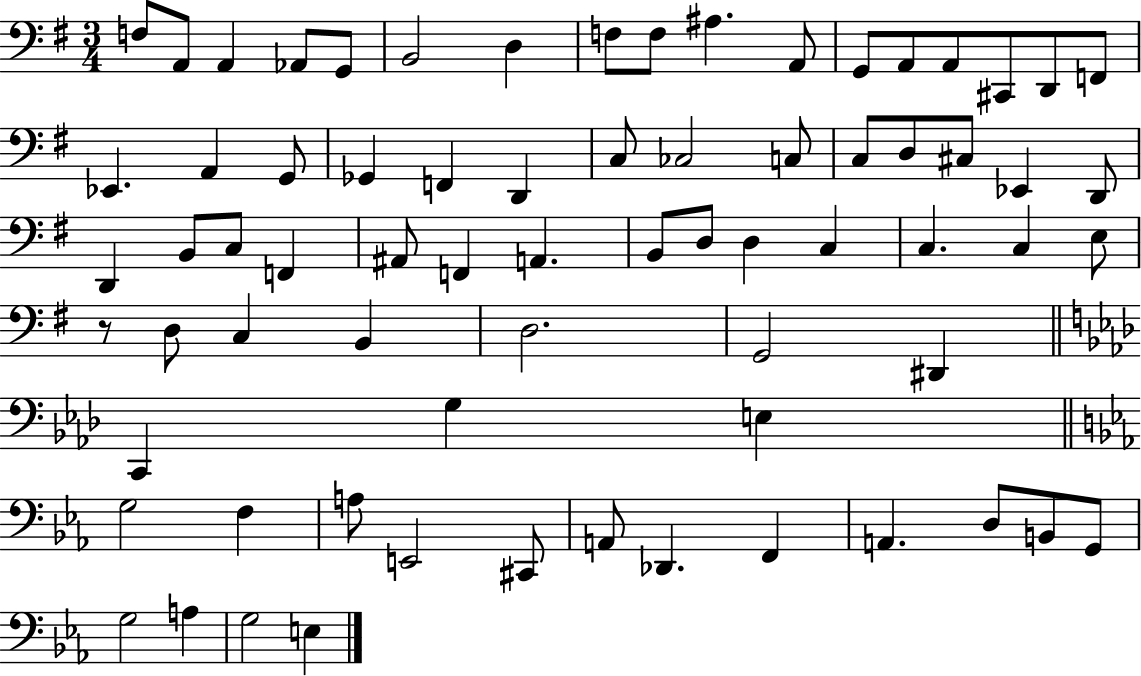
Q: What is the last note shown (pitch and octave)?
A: E3